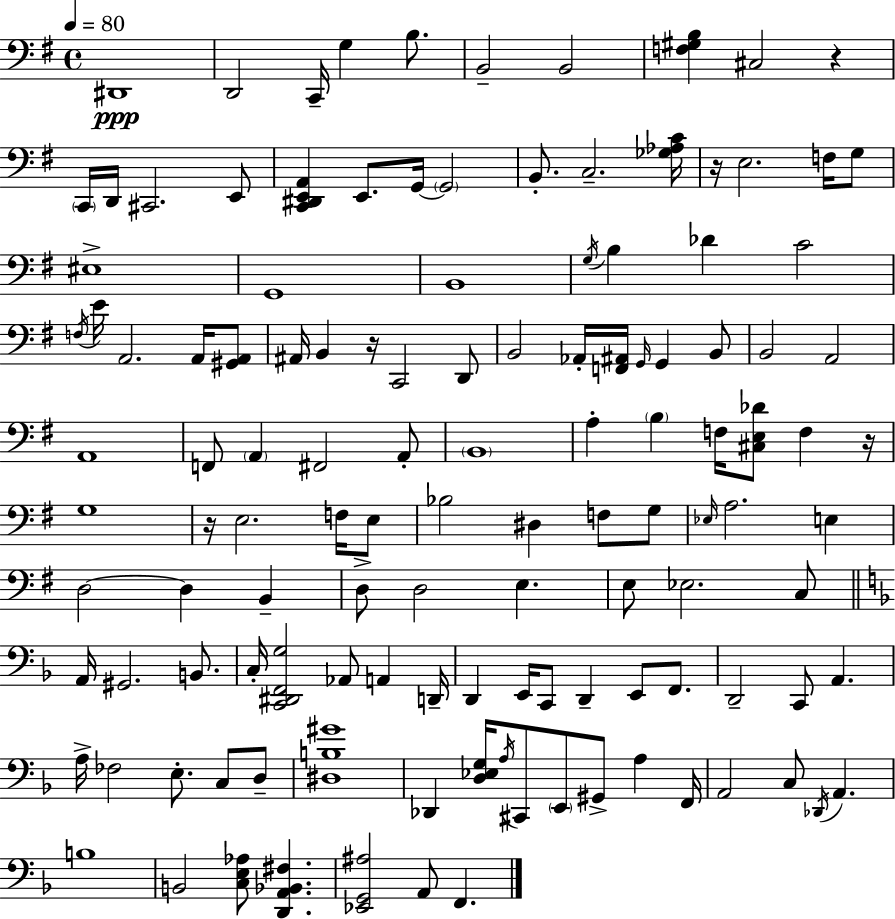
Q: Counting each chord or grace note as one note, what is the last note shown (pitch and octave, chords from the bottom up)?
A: F2